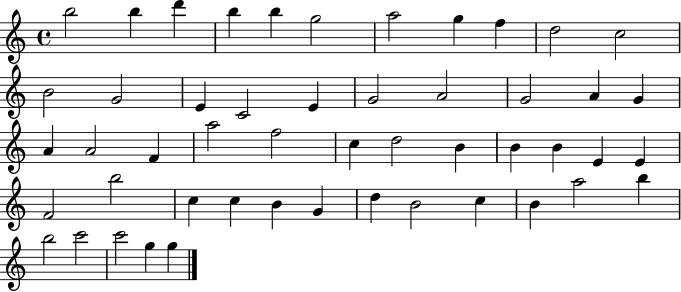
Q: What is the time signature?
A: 4/4